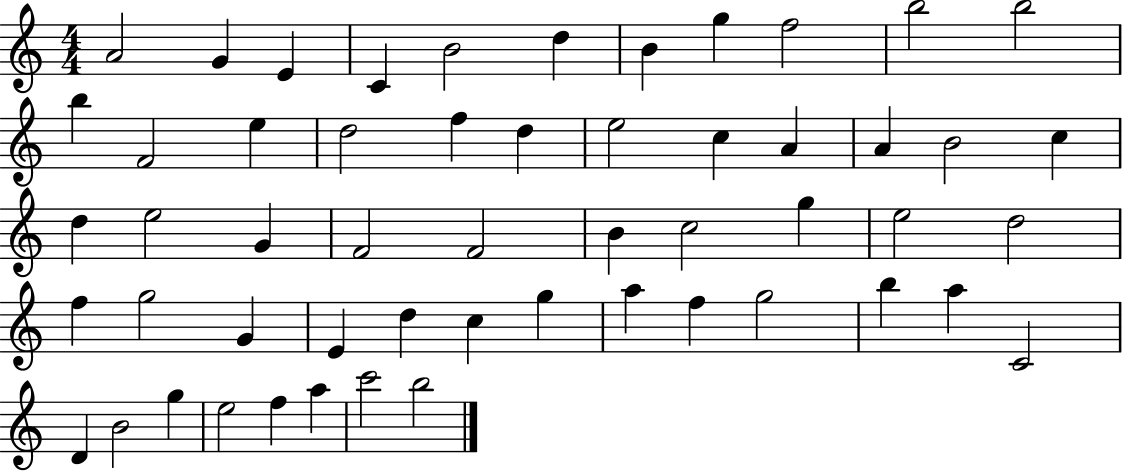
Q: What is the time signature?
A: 4/4